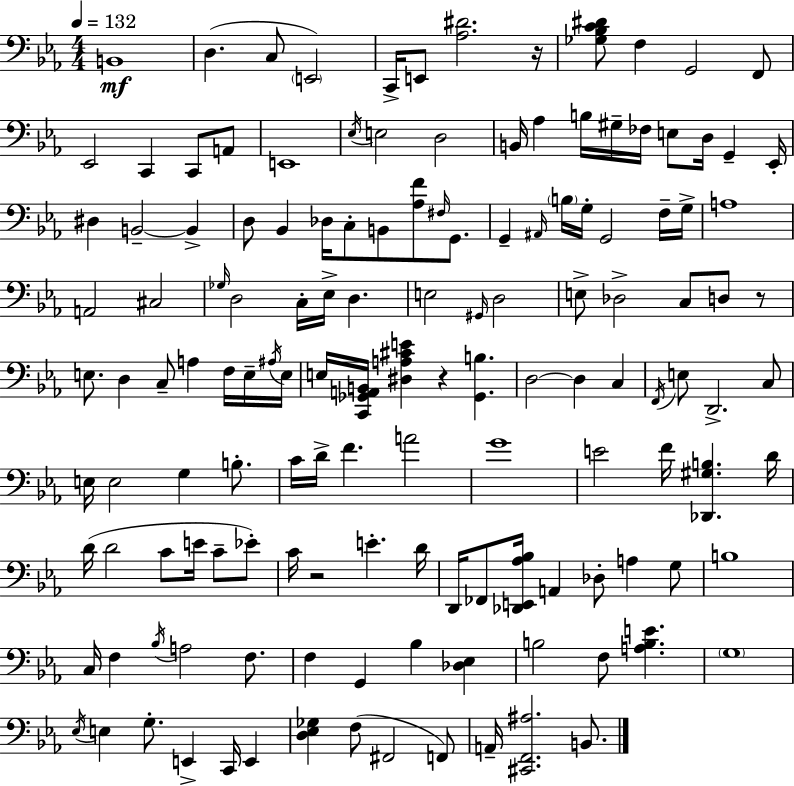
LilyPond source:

{
  \clef bass
  \numericTimeSignature
  \time 4/4
  \key ees \major
  \tempo 4 = 132
  b,1\mf | d4.( c8 \parenthesize e,2) | c,16-> e,8 <aes dis'>2. r16 | <ges bes c' dis'>8 f4 g,2 f,8 | \break ees,2 c,4 c,8 a,8 | e,1 | \acciaccatura { ees16 } e2 d2 | b,16 aes4 b16 gis16-- fes16 e8 d16 g,4-- ees,16-. | \break dis4 b,2--~ b,4-> | d8 bes,4 des16 c8-. b,8 <aes f'>8 \grace { fis16 } g,8. | g,4-- \grace { ais,16 } \parenthesize b16 g16-. g,2 f16-- g16-> | a1 | \break a,2 cis2 | \grace { ges16 } d2 c16-. ees16-> d4. | e2 \grace { gis,16 } d2 | e8-> des2-> c8 d8 r8 | \break e8. d4 c8-- a4 f16 e16-- \acciaccatura { ais16 } e16 | e16 <c, ges, a, b,>16 <dis a cis' e'>4 r4 <ges, b>4. | d2~ d4 c4 | \acciaccatura { f,16 } e8 d,2.-> c8 | \break e16 e2 g4 b8.-. | c'16 d'16-> f'4. a'2 | g'1 | e'2 f'16 <des, gis b>4. d'16 | \break d'16( d'2 c'8 e'16 c'8-- ees'8-.) | c'16 r2 e'4.-. d'16 | d,16 fes,8 <des, e, aes bes>16 a,4 des8-. a4 g8 | b1 | \break c16 f4 \acciaccatura { bes16 } a2 f8. | f4 g,4 bes4 <des ees>4 | b2 f8 <a b e'>4. | \parenthesize g1 | \break \acciaccatura { ees16 } e4 g8.-. e,4-> c,16 e,4 | <d ees ges>4 f8( fis,2 f,8) | a,16-- <cis, f, ais>2. b,8. | \bar "|."
}